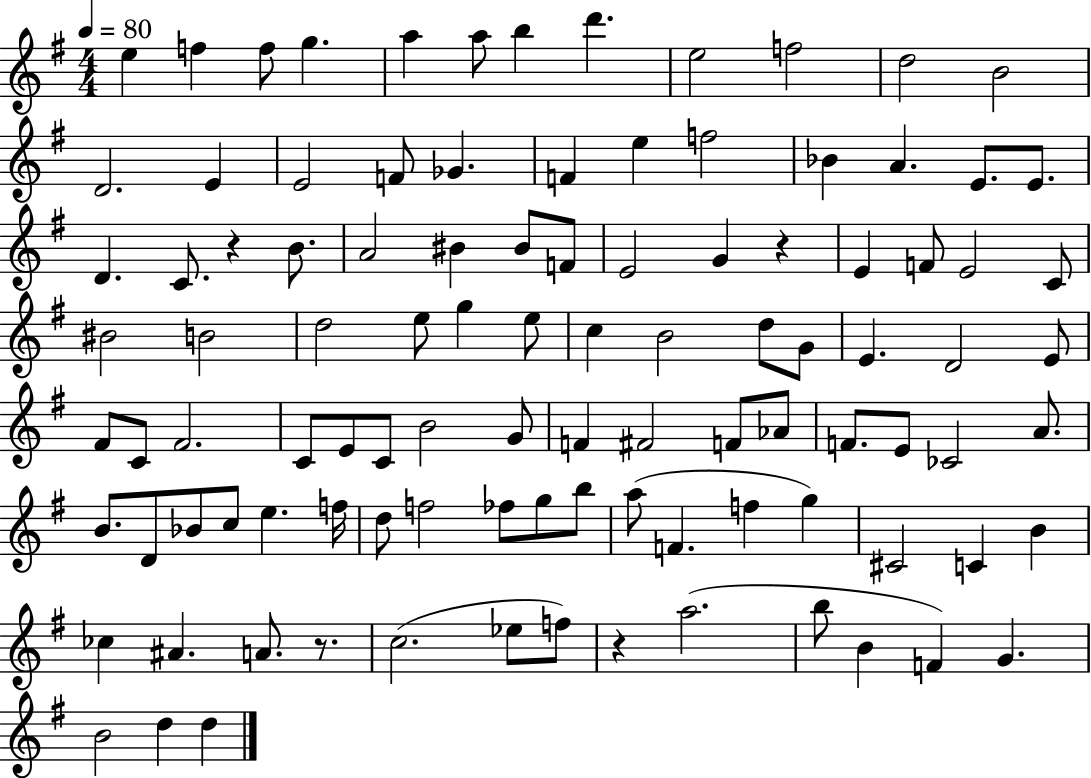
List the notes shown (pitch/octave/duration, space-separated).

E5/q F5/q F5/e G5/q. A5/q A5/e B5/q D6/q. E5/h F5/h D5/h B4/h D4/h. E4/q E4/h F4/e Gb4/q. F4/q E5/q F5/h Bb4/q A4/q. E4/e. E4/e. D4/q. C4/e. R/q B4/e. A4/h B#4/q B#4/e F4/e E4/h G4/q R/q E4/q F4/e E4/h C4/e B#4/h B4/h D5/h E5/e G5/q E5/e C5/q B4/h D5/e G4/e E4/q. D4/h E4/e F#4/e C4/e F#4/h. C4/e E4/e C4/e B4/h G4/e F4/q F#4/h F4/e Ab4/e F4/e. E4/e Cb4/h A4/e. B4/e. D4/e Bb4/e C5/e E5/q. F5/s D5/e F5/h Fb5/e G5/e B5/e A5/e F4/q. F5/q G5/q C#4/h C4/q B4/q Cb5/q A#4/q. A4/e. R/e. C5/h. Eb5/e F5/e R/q A5/h. B5/e B4/q F4/q G4/q. B4/h D5/q D5/q